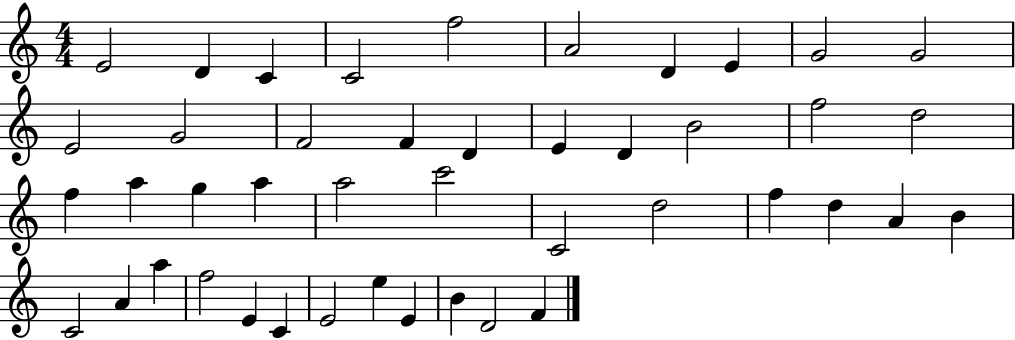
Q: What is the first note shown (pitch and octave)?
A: E4